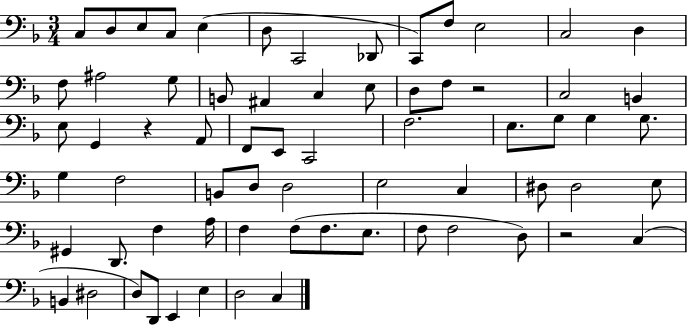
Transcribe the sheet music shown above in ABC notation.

X:1
T:
M:3/4
L:1/8
K:F clef=bass
C, D, E, C, (E,2 | D, C,,4 _D,, | C,,) F, E,4 | C,4 D,2 |
F, ^A,4 G, | =B,, ^A,,2 C,2 E, | D, F, z4 | C,4 =B,,2 |
E, G,,2 z2 A,, | F,, E,, C,,4 | F,6 | E,3/2 G, G,2 G,3/2 |
G,2 F,4 | =B,, D, D,4 | E,4 C,2 | ^D, ^D,4 E, |
^G,,2 D,,3/2 F,2 A,/2 | F,2 (F, F,3/2 E,3/2 | F, F,4 D,) | z4 (C,2 |
=B,,2 ^D,4 | D,) D,, E,,2 E,2 | D,4 C,2 |]